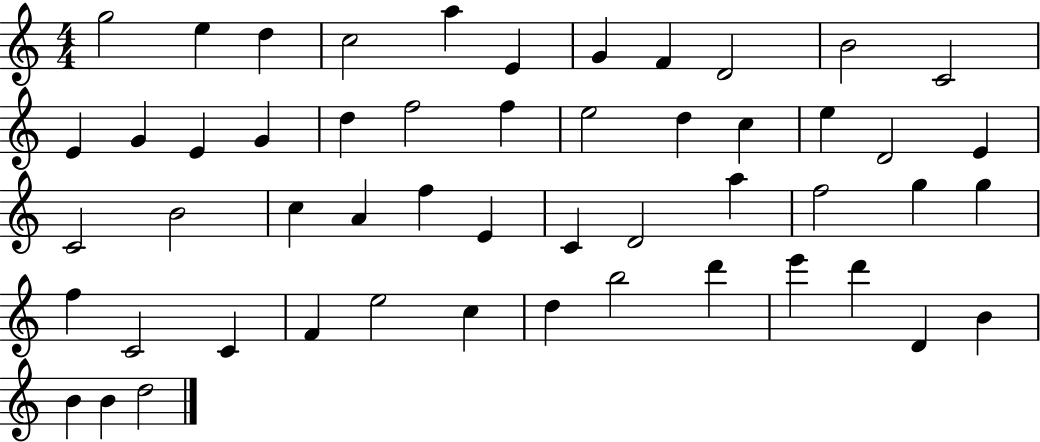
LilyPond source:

{
  \clef treble
  \numericTimeSignature
  \time 4/4
  \key c \major
  g''2 e''4 d''4 | c''2 a''4 e'4 | g'4 f'4 d'2 | b'2 c'2 | \break e'4 g'4 e'4 g'4 | d''4 f''2 f''4 | e''2 d''4 c''4 | e''4 d'2 e'4 | \break c'2 b'2 | c''4 a'4 f''4 e'4 | c'4 d'2 a''4 | f''2 g''4 g''4 | \break f''4 c'2 c'4 | f'4 e''2 c''4 | d''4 b''2 d'''4 | e'''4 d'''4 d'4 b'4 | \break b'4 b'4 d''2 | \bar "|."
}